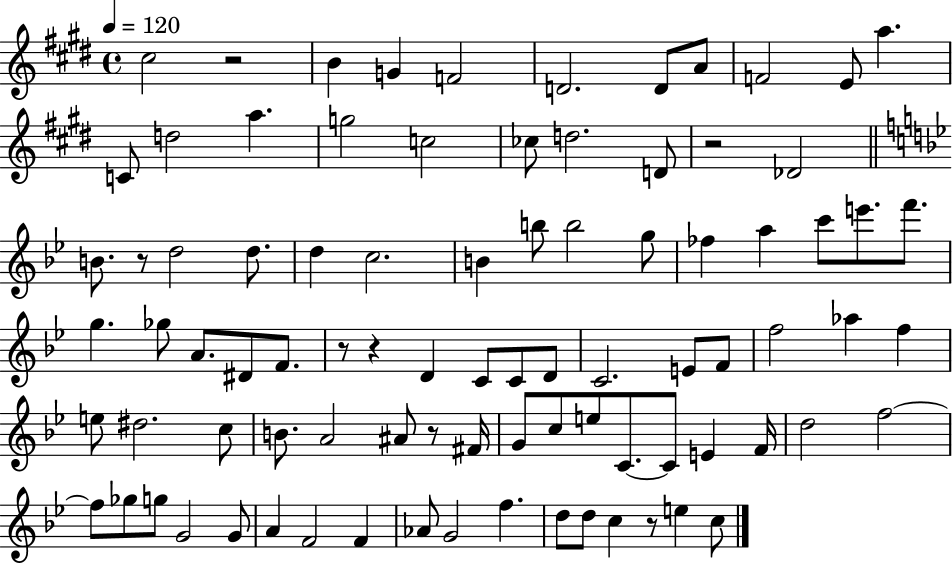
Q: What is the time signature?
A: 4/4